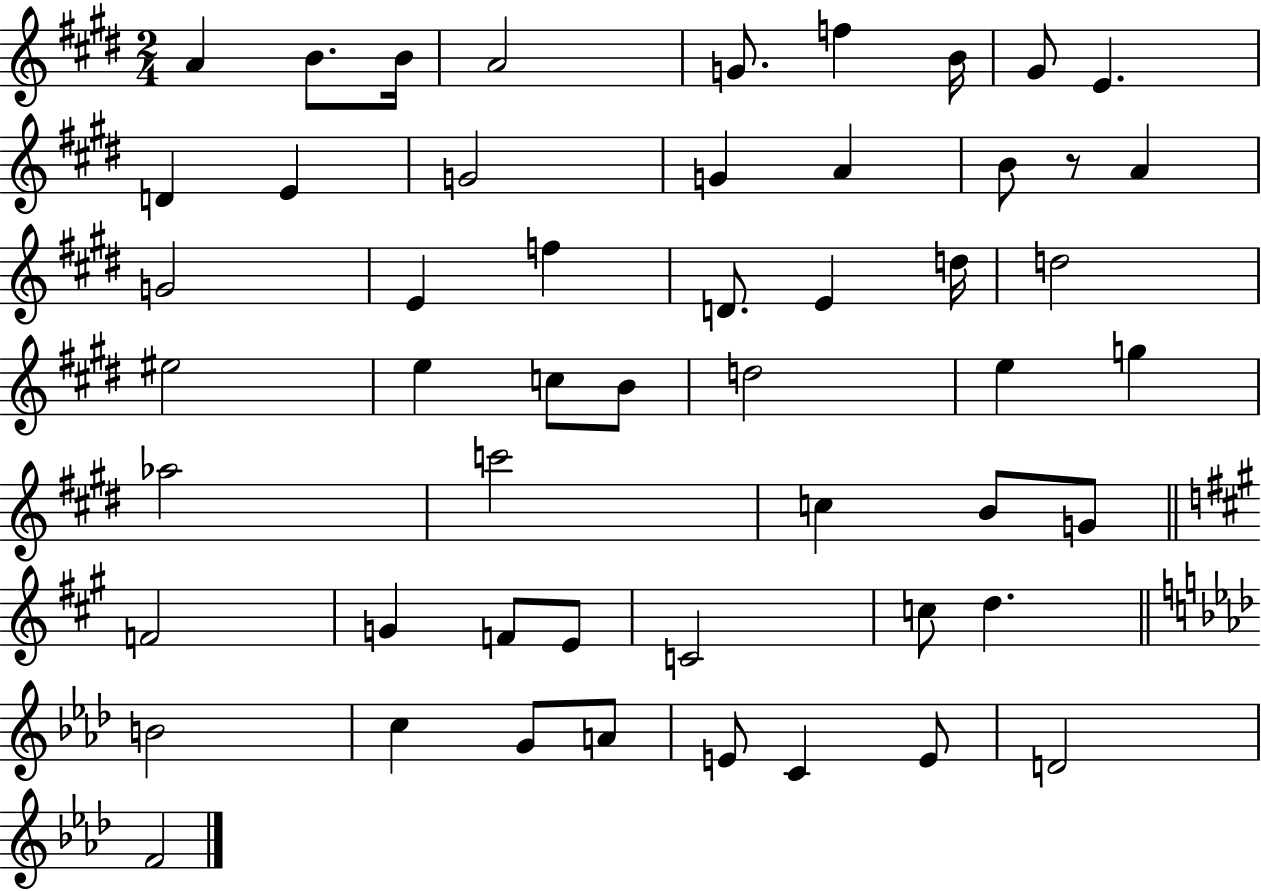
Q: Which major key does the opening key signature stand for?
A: E major